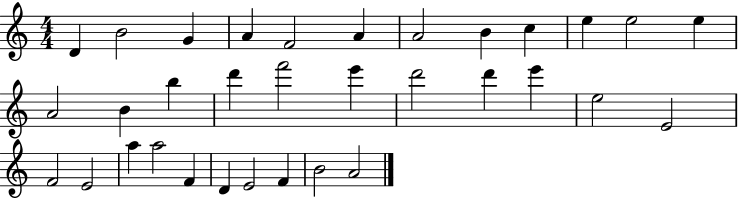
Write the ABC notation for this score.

X:1
T:
M:4/4
L:1/8
K:C
D2 B4 G2 | A2 F4 A2 | A4 B2 c2 | e2 e4 e2 |
A4 B2 b2 | d'2 f'4 e'2 | d'4 d'2 e'2 | e4 E4 |
F4 E4 | a2 a4 F2 | D2 E4 F2 | B4 A4 |]